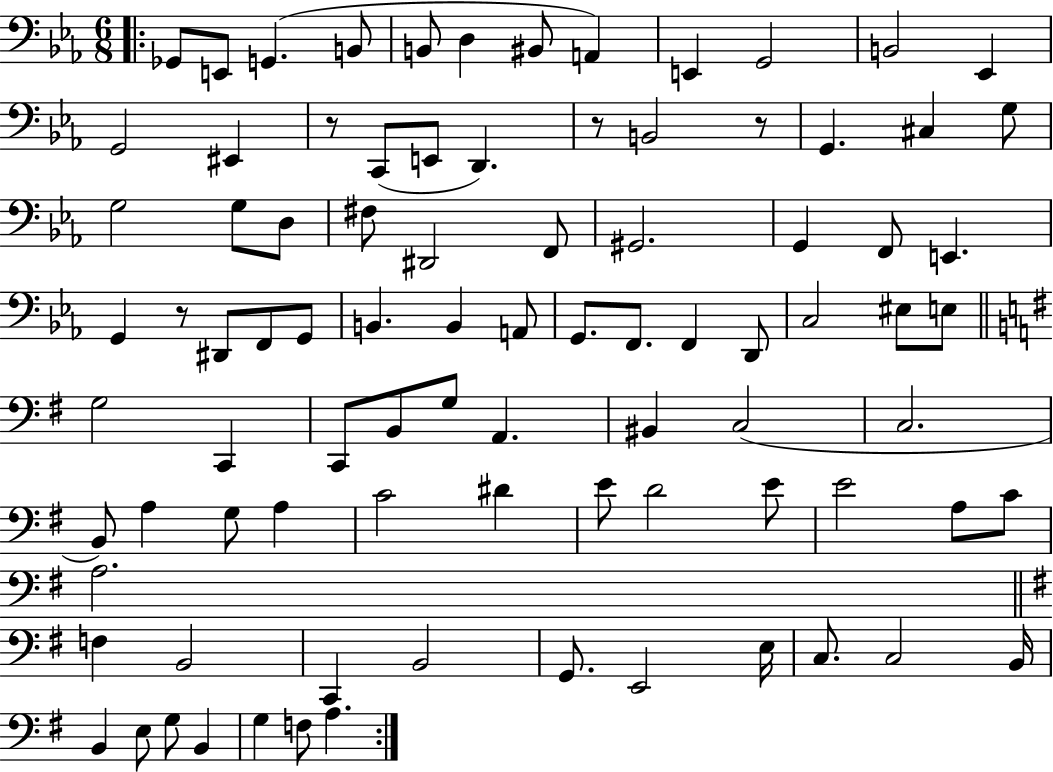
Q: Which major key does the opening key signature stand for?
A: Eb major